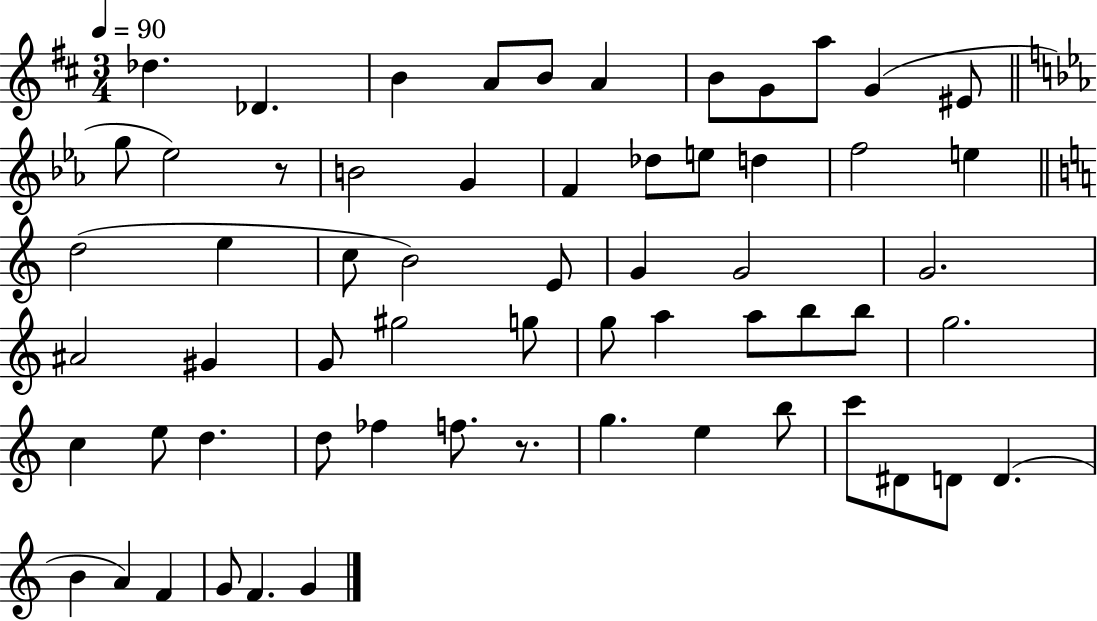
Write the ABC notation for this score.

X:1
T:
M:3/4
L:1/8
Q:1/4=90
K:D
_d3 _D3 | B2 A B A2 | B G a (G2 ^E ||
K:Cm
g e4) z | =B4 G2 | F2 _d =e =d2 | f4 =e2 ||
K:C
(d4 e2 | c B4) E | G2 G4 | G6 |
^A4 ^G2 | G ^g4 =g | g a2 a b b | g6 |
c2 e d3 | d _f2 =f3/2 z3/2 | g3 e2 b | c' ^D =D (=D3 |
B2 A2) F2 | G F3 G2 |]